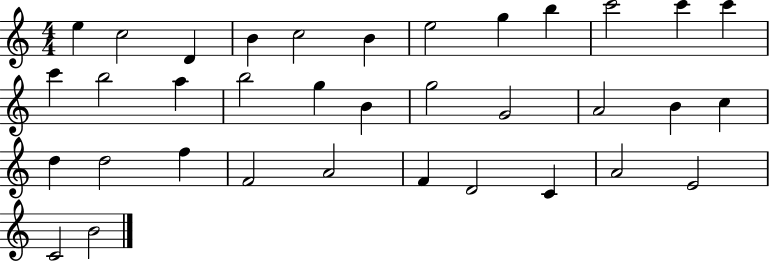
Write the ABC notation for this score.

X:1
T:
M:4/4
L:1/8
K:C
e2 c4 D2 | B2 c4 B2 | e4 g2 b2 | c'4 c'2 c'2 |
c'2 b4 a2 | b4 g2 B2 | g4 G4 | A4 B2 c2 |
d2 d4 f2 | F4 A4 | F2 D4 C2 | A4 E4 |
C4 B4 |]